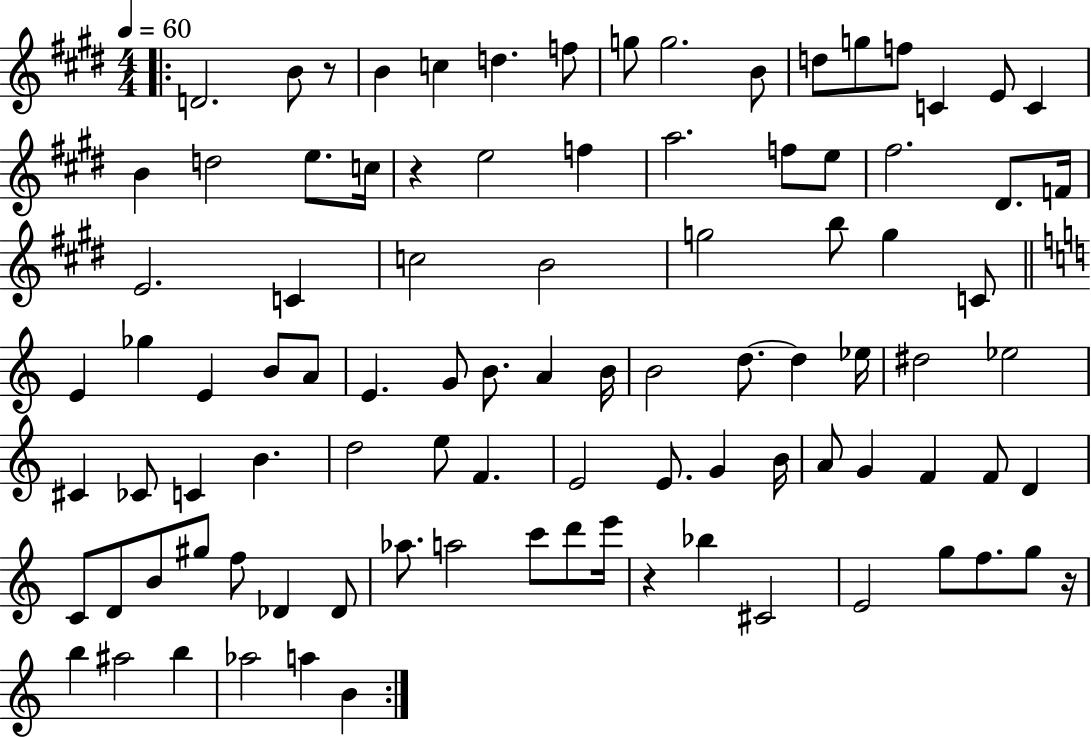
{
  \clef treble
  \numericTimeSignature
  \time 4/4
  \key e \major
  \tempo 4 = 60
  \repeat volta 2 { \bar ".|:" d'2. b'8 r8 | b'4 c''4 d''4. f''8 | g''8 g''2. b'8 | d''8 g''8 f''8 c'4 e'8 c'4 | \break b'4 d''2 e''8. c''16 | r4 e''2 f''4 | a''2. f''8 e''8 | fis''2. dis'8. f'16 | \break e'2. c'4 | c''2 b'2 | g''2 b''8 g''4 c'8 | \bar "||" \break \key a \minor e'4 ges''4 e'4 b'8 a'8 | e'4. g'8 b'8. a'4 b'16 | b'2 d''8.~ d''4 ees''16 | dis''2 ees''2 | \break cis'4 ces'8 c'4 b'4. | d''2 e''8 f'4. | e'2 e'8. g'4 b'16 | a'8 g'4 f'4 f'8 d'4 | \break c'8 d'8 b'8 gis''8 f''8 des'4 des'8 | aes''8. a''2 c'''8 d'''8 e'''16 | r4 bes''4 cis'2 | e'2 g''8 f''8. g''8 r16 | \break b''4 ais''2 b''4 | aes''2 a''4 b'4 | }
}